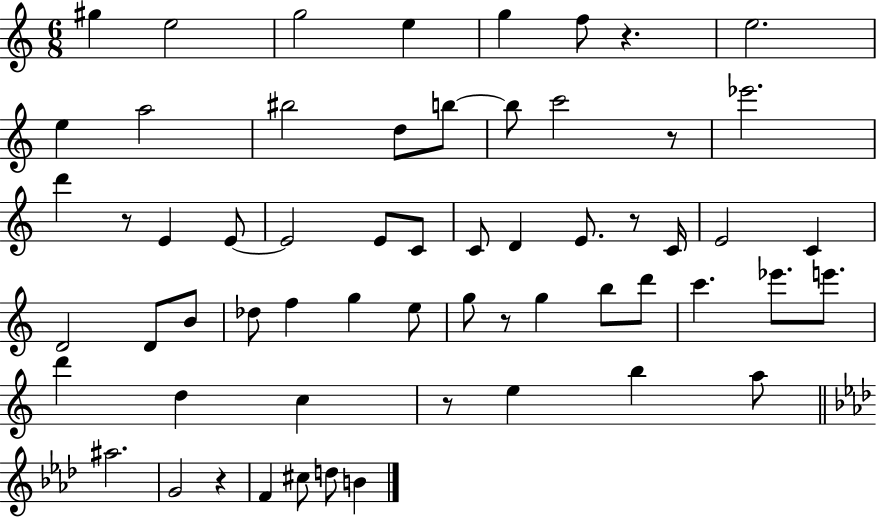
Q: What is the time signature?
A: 6/8